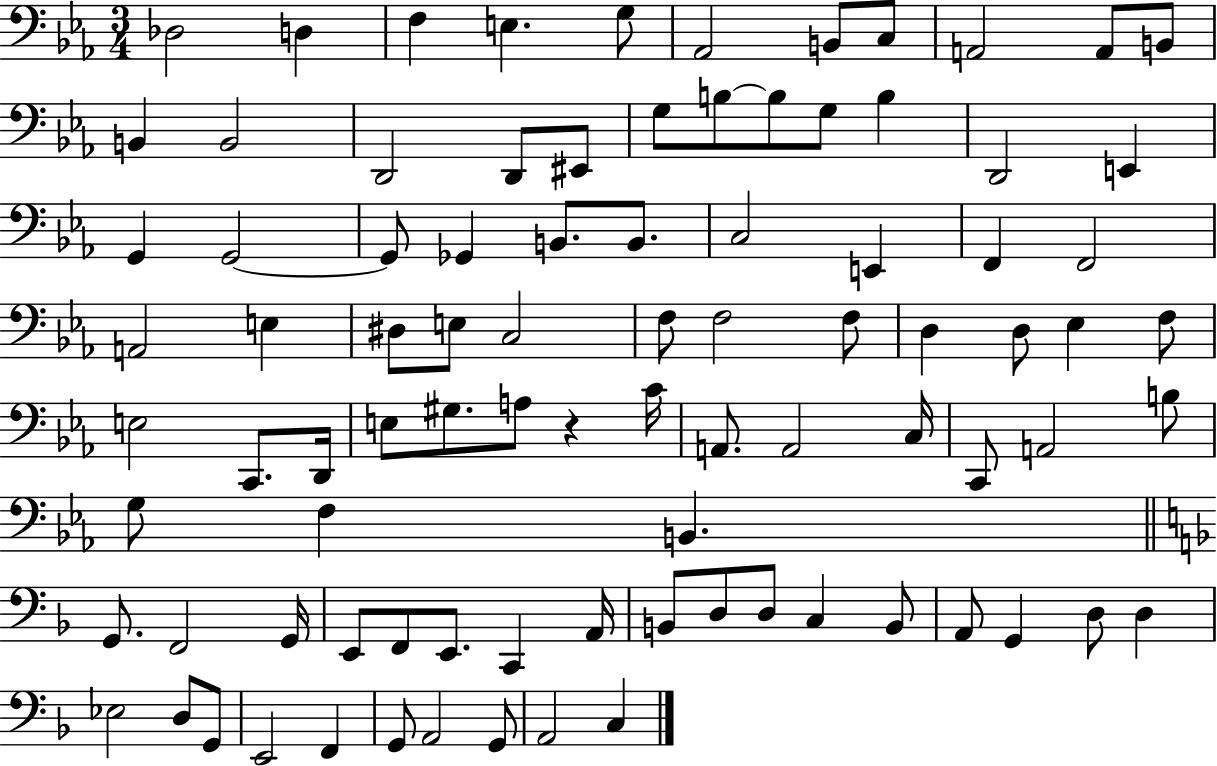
Db3/h D3/q F3/q E3/q. G3/e Ab2/h B2/e C3/e A2/h A2/e B2/e B2/q B2/h D2/h D2/e E#2/e G3/e B3/e B3/e G3/e B3/q D2/h E2/q G2/q G2/h G2/e Gb2/q B2/e. B2/e. C3/h E2/q F2/q F2/h A2/h E3/q D#3/e E3/e C3/h F3/e F3/h F3/e D3/q D3/e Eb3/q F3/e E3/h C2/e. D2/s E3/e G#3/e. A3/e R/q C4/s A2/e. A2/h C3/s C2/e A2/h B3/e G3/e F3/q B2/q. G2/e. F2/h G2/s E2/e F2/e E2/e. C2/q A2/s B2/e D3/e D3/e C3/q B2/e A2/e G2/q D3/e D3/q Eb3/h D3/e G2/e E2/h F2/q G2/e A2/h G2/e A2/h C3/q